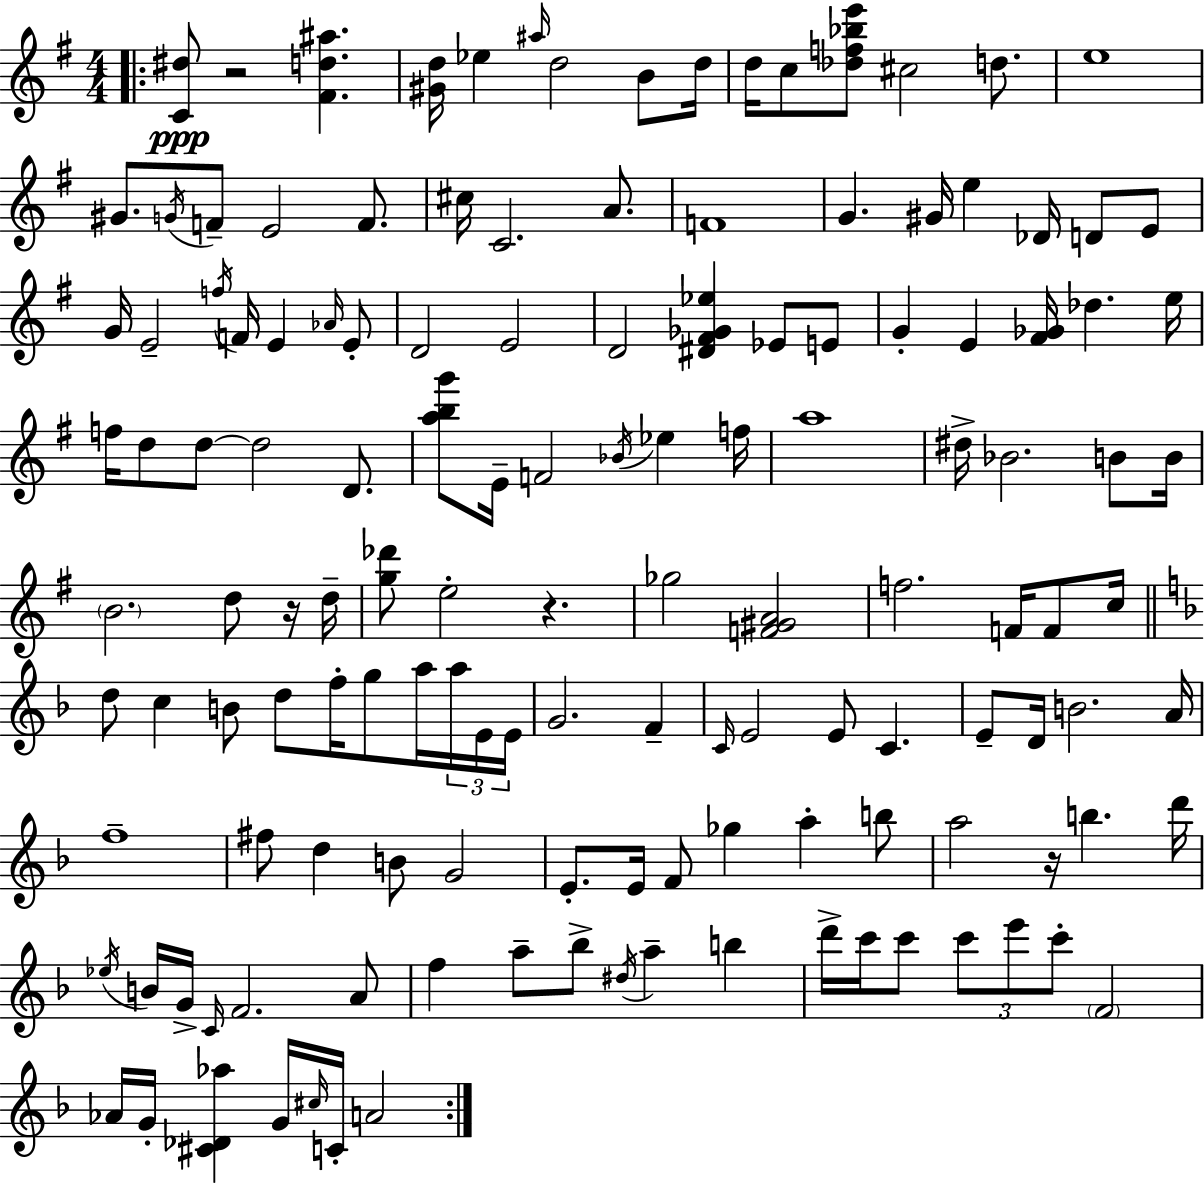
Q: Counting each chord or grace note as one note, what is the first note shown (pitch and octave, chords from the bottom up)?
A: [C4,D#5]